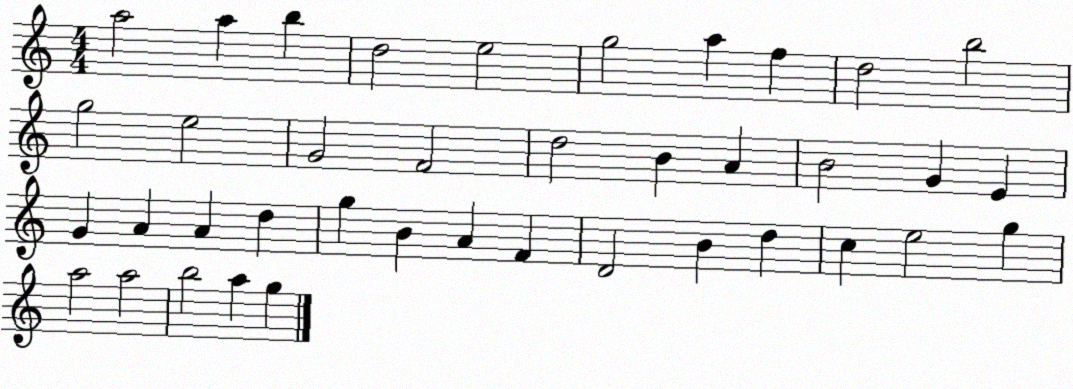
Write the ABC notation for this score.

X:1
T:
M:4/4
L:1/8
K:C
a4 a2 b2 | d4 e4 | g4 a2 f2 | d4 b4 |
g4 e4 | G4 F4 | d4 B2 A2 | B4 G2 E2 |
G2 A2 A2 d2 | g2 B2 A2 F2 | D4 B2 d2 | c2 e4 g2 |
a4 a4 | b4 a2 g2 |]